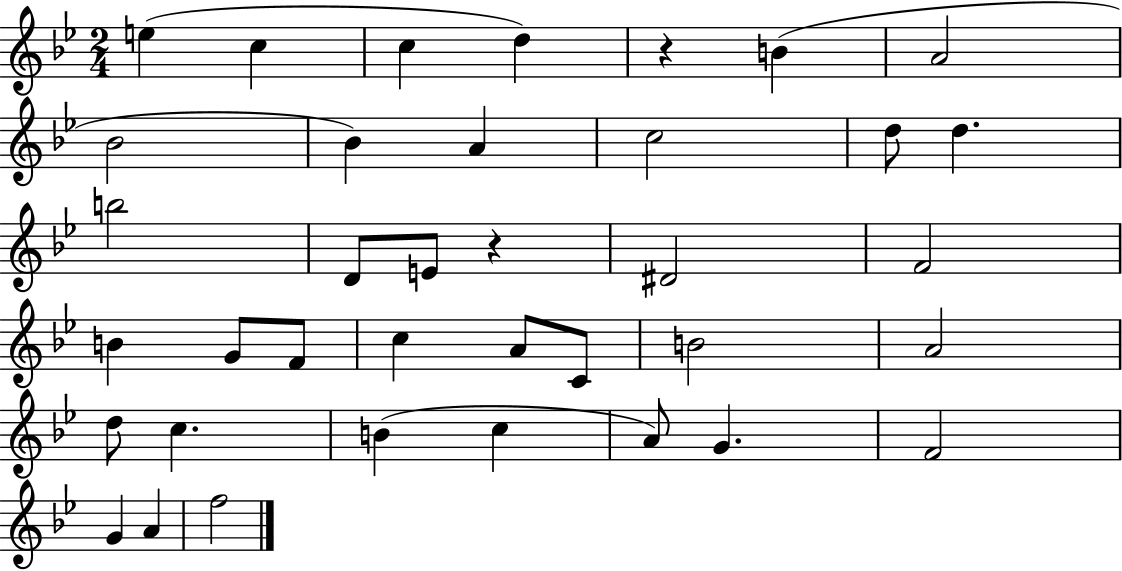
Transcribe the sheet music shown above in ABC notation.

X:1
T:
M:2/4
L:1/8
K:Bb
(=e2 c2 | c2 d2) | z2 (=B2 | A4 |
B4 | B2) A2 | c4 | d d3 |
=b4 | D =E z2 | ^D4 | F4 |
=B2 G F | c2 A C | =B4 | A4 |
d c3 | (=B2 c2 | A) G3 | F4 |
G2 A2 | f4 |]